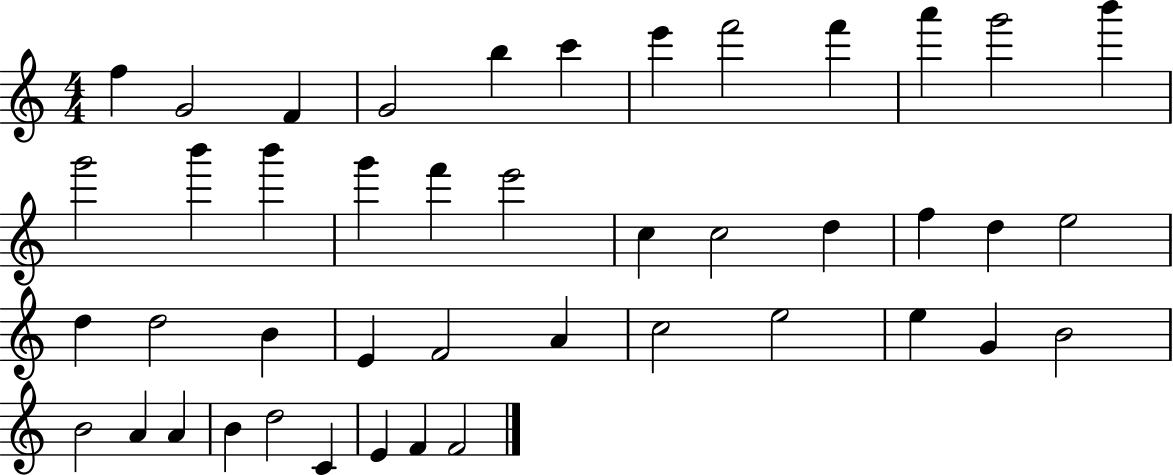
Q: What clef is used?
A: treble